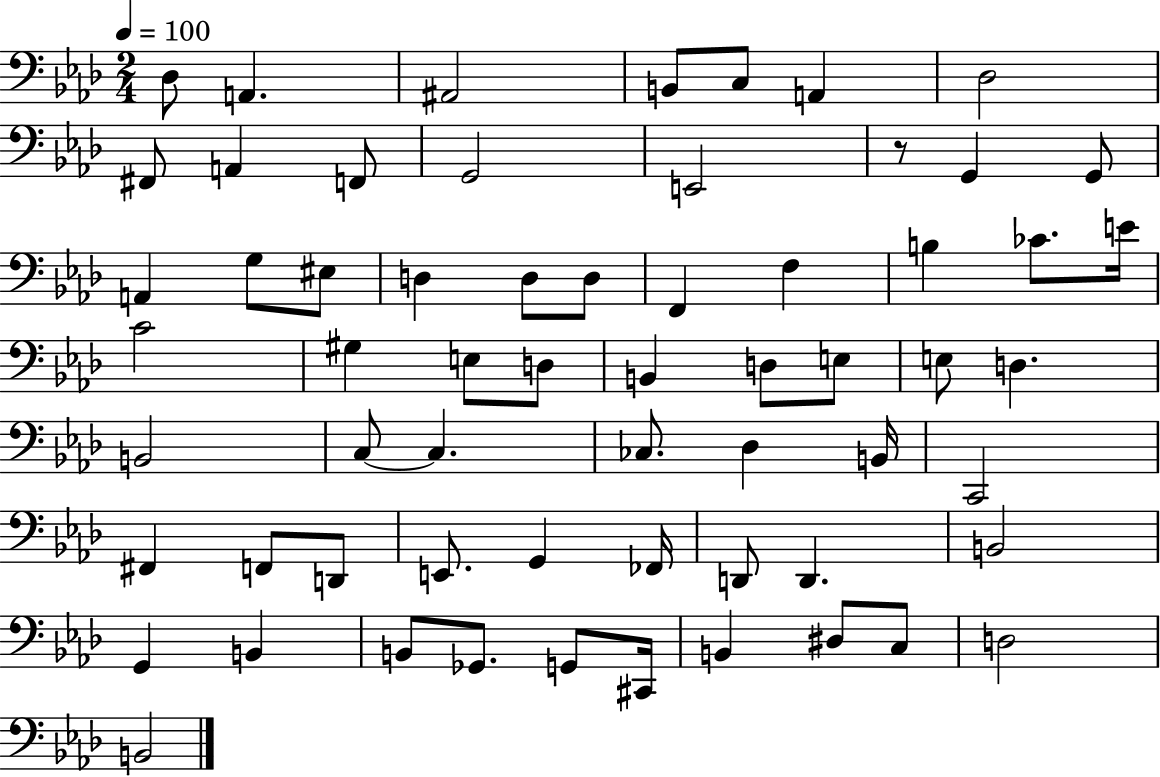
X:1
T:
M:2/4
L:1/8
Q:1/4=100
K:Ab clef=bass
D, =A,,3 | ^A,,4 | =B,, C, =A,,2 | D,4 |
^F,, =A,,2 =F,, | G,,4 | =E,,4 | z G,,2 G,, |
=A,,2 G, ^E, | =D,2 =D, =D, | F,,2 F,2 | =B,2 _C3/2 =E/2 |
C4 | ^G,2 =E, =D, | =B,,2 =D, =E, | =E, =D,3 |
=B,,4 | C,- C,3 | _C,3/2 D,2 =B,,/2 | C,,4 |
^F,,2 =F,, =D,, | =E,,3/2 G,,2 _F,,/2 | =D,, =D,,3 | =B,,4 |
G,,2 =B,,2 | =B,, _G,,3/2 =G,, ^C,,/2 | =B,,2 ^D, C, | =D,4 |
=B,,4 |]